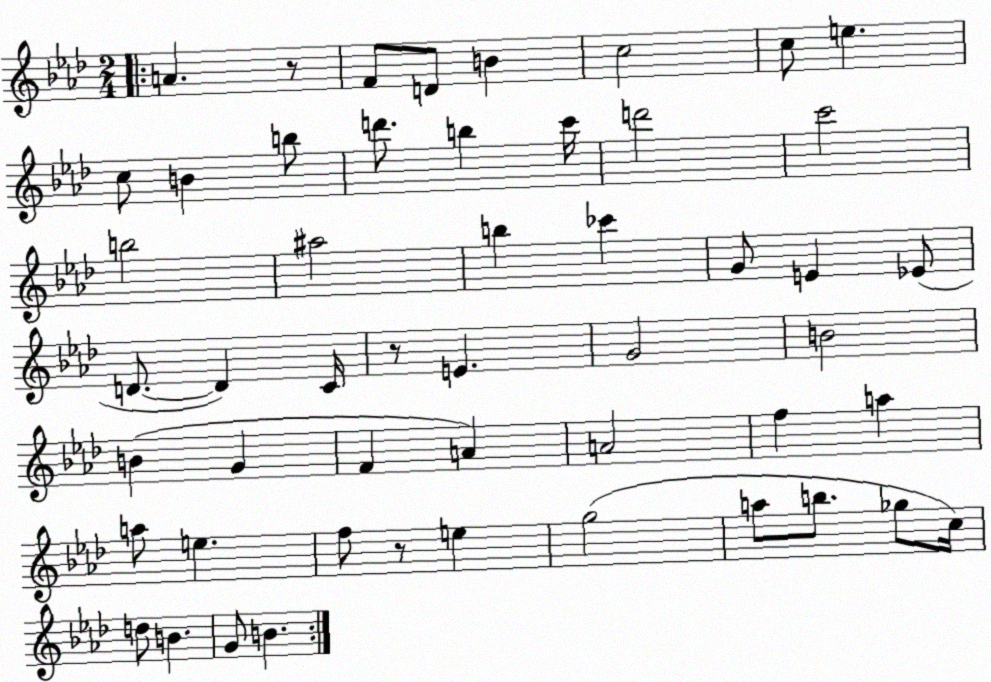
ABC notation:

X:1
T:
M:2/4
L:1/8
K:Ab
|: =A3 z | F =D =B2 | c4 | c =e3 |
c =B2 =b | =d'3/2 =b2 c'/2 | =d'4 | c'4 |
=b4 | ^a4 | =b2 _c'2 | G =E2 (_E |
=D3/2- =D2) C/2 | z =E3 | G4 | =B4 |
(=B2 G2 | F2 =A2) | =A4 | f2 =a2 |
=a =e3 | f z =e2 | (g4 | =a =b3/2 _g c/2) |
=d =B3 | G =B3 :|